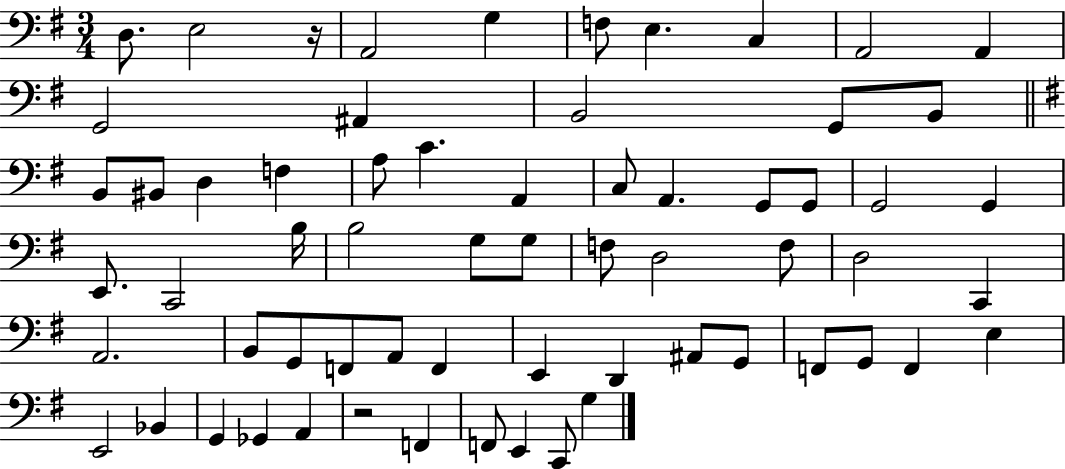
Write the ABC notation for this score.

X:1
T:
M:3/4
L:1/8
K:G clef=bass
D,3/2 E,4 z/2 | A,,4 G,2 | =F, E,3 C,2 | A,,4 A,,2 |
G,,4 ^A,,2 | B,,4 G,, B,, ||
K:G clef=bass
B,, ^B,, D,2 =F,2 | A, C3 A,,2 | C, A,,3 G,, G,, | G,,4 G,,2 |
E,,3/2 C,,4 B,/2 | B,4 G, G, | =F, D,4 =F, | D,4 C,,2 |
A,,6 | B,, G,, =F,, A,, =F,,2 | E,,2 D,,2 ^A,, G,, | =F,, G,, =F,,2 E,2 |
E,,4 _B,,2 | G,,2 _G,,2 A,,2 | z4 =F,,2 | =F,, E,,2 C,, G,2 |]